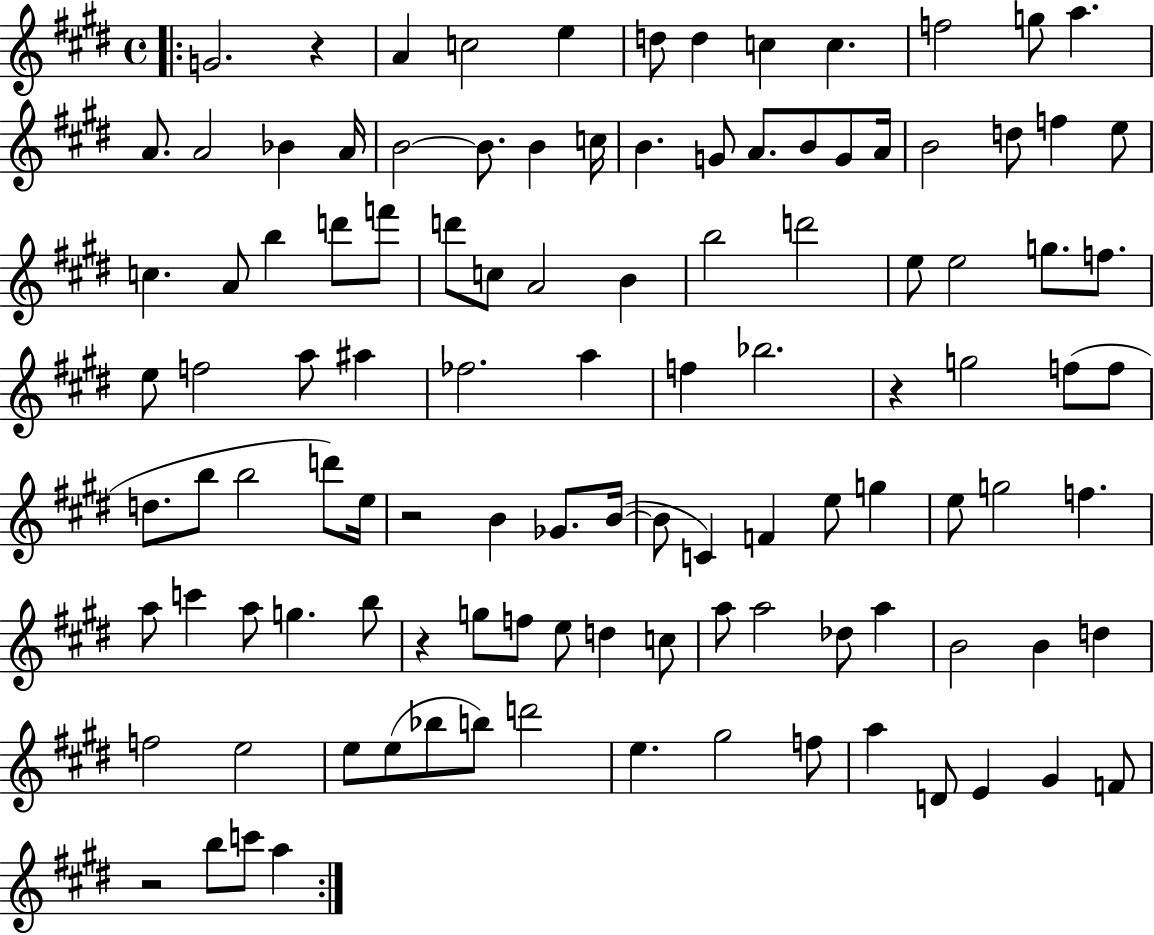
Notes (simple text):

G4/h. R/q A4/q C5/h E5/q D5/e D5/q C5/q C5/q. F5/h G5/e A5/q. A4/e. A4/h Bb4/q A4/s B4/h B4/e. B4/q C5/s B4/q. G4/e A4/e. B4/e G4/e A4/s B4/h D5/e F5/q E5/e C5/q. A4/e B5/q D6/e F6/e D6/e C5/e A4/h B4/q B5/h D6/h E5/e E5/h G5/e. F5/e. E5/e F5/h A5/e A#5/q Fb5/h. A5/q F5/q Bb5/h. R/q G5/h F5/e F5/e D5/e. B5/e B5/h D6/e E5/s R/h B4/q Gb4/e. B4/s B4/e C4/q F4/q E5/e G5/q E5/e G5/h F5/q. A5/e C6/q A5/e G5/q. B5/e R/q G5/e F5/e E5/e D5/q C5/e A5/e A5/h Db5/e A5/q B4/h B4/q D5/q F5/h E5/h E5/e E5/e Bb5/e B5/e D6/h E5/q. G#5/h F5/e A5/q D4/e E4/q G#4/q F4/e R/h B5/e C6/e A5/q